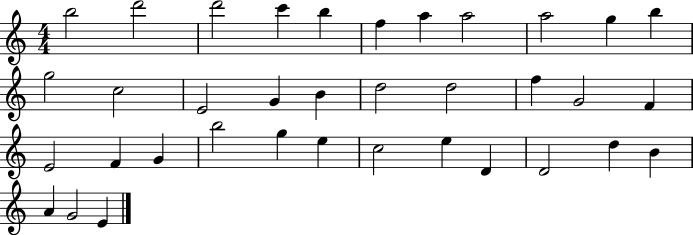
{
  \clef treble
  \numericTimeSignature
  \time 4/4
  \key c \major
  b''2 d'''2 | d'''2 c'''4 b''4 | f''4 a''4 a''2 | a''2 g''4 b''4 | \break g''2 c''2 | e'2 g'4 b'4 | d''2 d''2 | f''4 g'2 f'4 | \break e'2 f'4 g'4 | b''2 g''4 e''4 | c''2 e''4 d'4 | d'2 d''4 b'4 | \break a'4 g'2 e'4 | \bar "|."
}